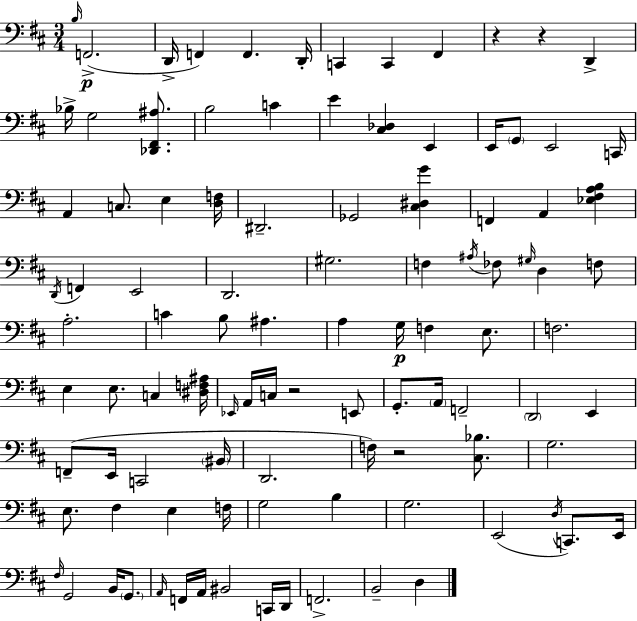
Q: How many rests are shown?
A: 4